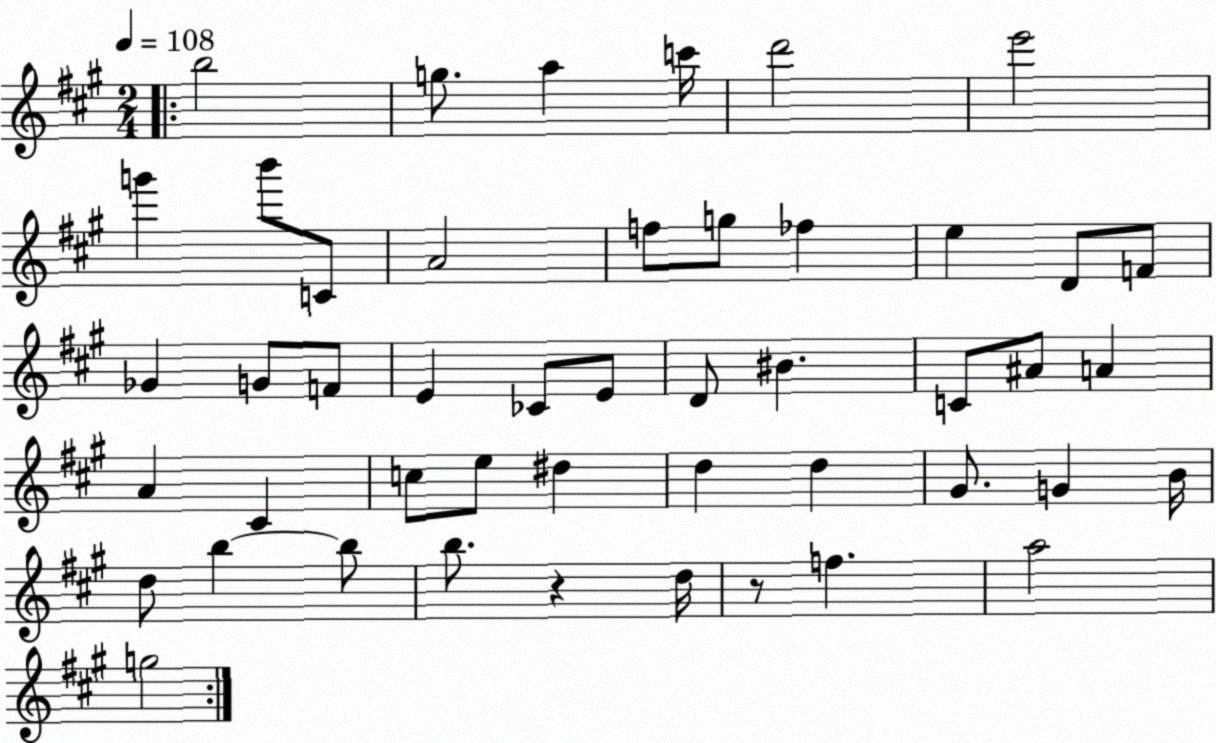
X:1
T:
M:2/4
L:1/8
Q:1/4=108
K:A
|: b4 | =g3/2 a2 =c'/2 | d'4 | e'4 |
=g'2 b' =C | A4 | =f =g _f2 | e2 D =F |
_G2 =G =F | E2 _C E | D ^B3 | =C ^A =A2 |
A2 C2 | =c e ^d2 | d2 d2 | G3/2 =G2 B/2 |
d b2- b | b3/2 z2 d/2 | z =f3 | a4 |
=g4 :|